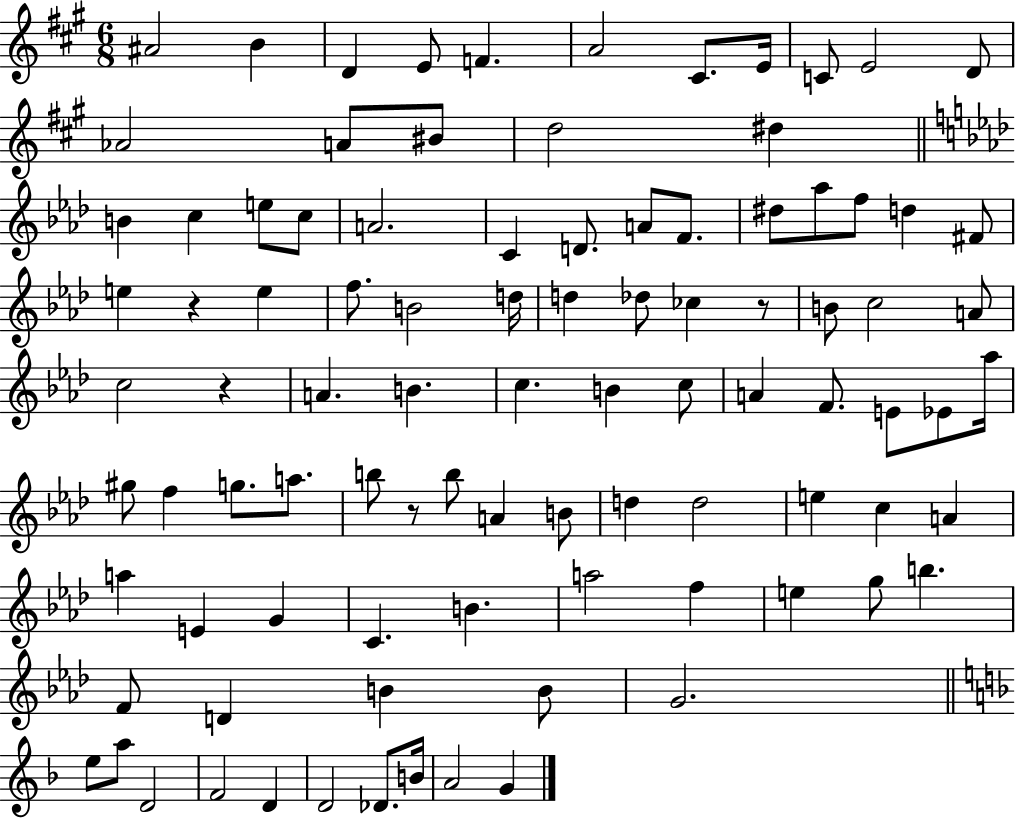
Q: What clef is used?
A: treble